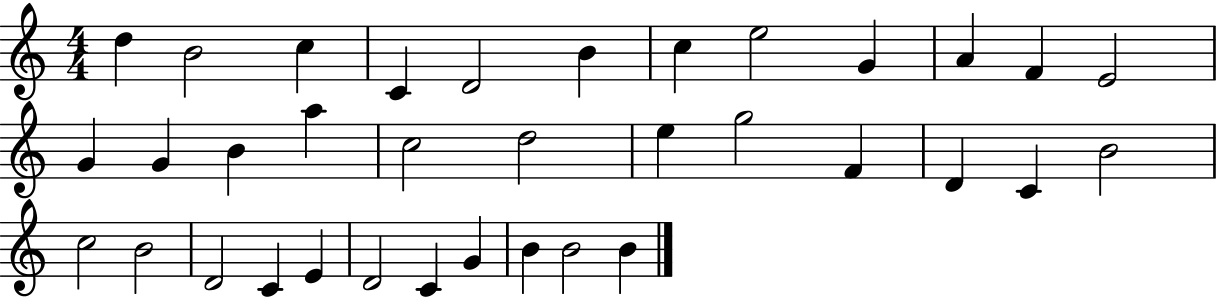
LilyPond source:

{
  \clef treble
  \numericTimeSignature
  \time 4/4
  \key c \major
  d''4 b'2 c''4 | c'4 d'2 b'4 | c''4 e''2 g'4 | a'4 f'4 e'2 | \break g'4 g'4 b'4 a''4 | c''2 d''2 | e''4 g''2 f'4 | d'4 c'4 b'2 | \break c''2 b'2 | d'2 c'4 e'4 | d'2 c'4 g'4 | b'4 b'2 b'4 | \break \bar "|."
}